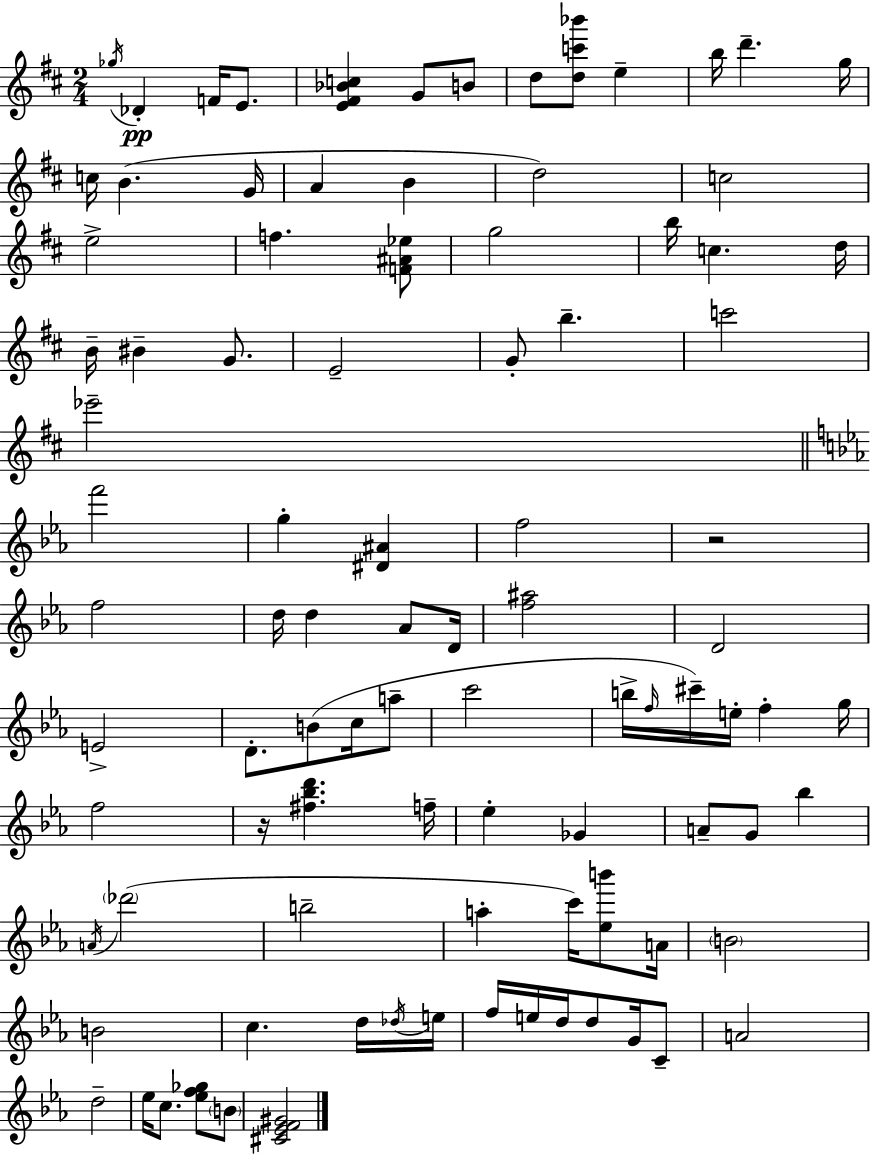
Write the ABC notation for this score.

X:1
T:
M:2/4
L:1/8
K:D
{/_g/2} !pp!._D2 =F/2 E3/2 | [EF_B=c]2 G =B | d [d=c'_b'] !tenuto!e2 | b/2 !tenuto!d'3 g/2 |
=c/2 (B3 G/2 | A2 B2 | d4) | =c4 |
!accent!e4 | =f3 [=F^A_e] | g4 | b/2 =c3 d/2 |
!tenuto!B/2 !tenuto!^B2 G3/2 | !tenuto!E4 | .G !tenuto!b3 | =c'4 |
!tenuto!_e'4 ||
K:Eb
f'4 | .g2 [^D^A]2 | f4 | z4 |
f4 | d/2 d2 A D/2 | [f^a]4 | D4 |
!accent!=E4 | .D3/2 (=B c/2 !tenuto!=a | c'4 | !accent!=b/2 {f/2} !tenuto!^c'/2) .=e/2 .f2 g/2 |
f4 | z/2 [^fbd']3 !tenuto!=f/2 | .e2 _G2 | !tenuto!=A G b2 |
{/=A/2} (_d'4 | !tenuto!=b4 | .=a2 c'/2) [e=b'] =A/2 | =B4 |
=B4 | c3 d/2 {/_d/2} =e/2 | f/2 =e/2 d/2 d G/2 !tenuto!C | =A4 |
!tenuto!d4 | e/2 c3/2 [ef_g] =B | [^CEF^G]4 |]